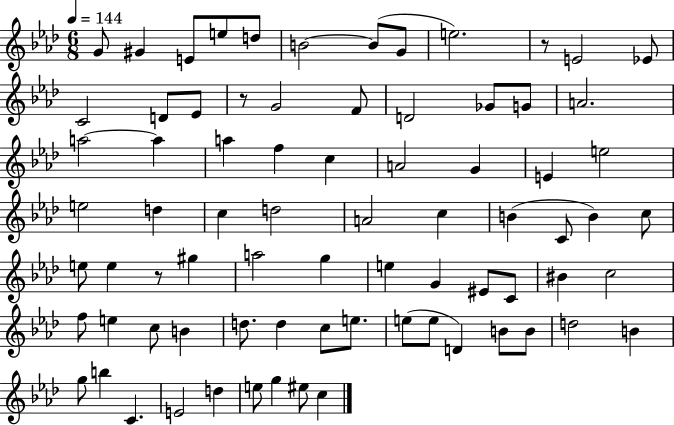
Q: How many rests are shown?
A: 3